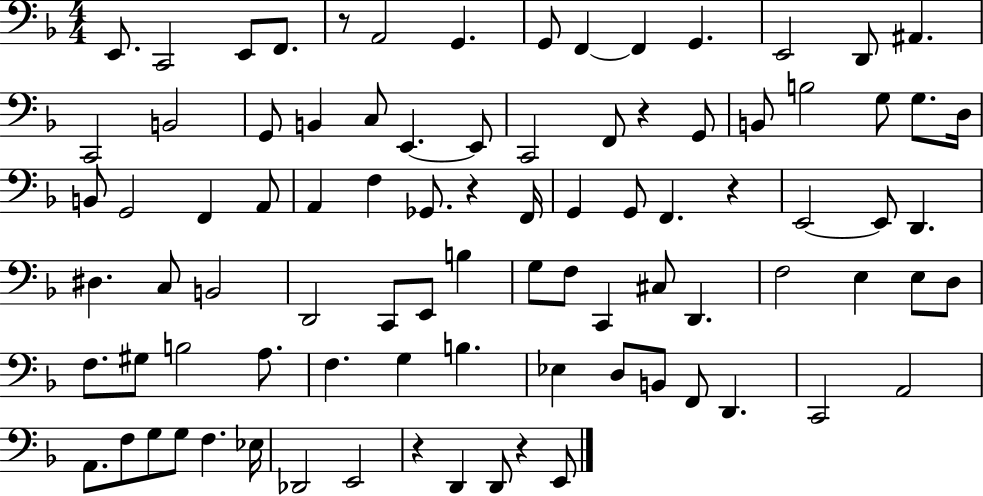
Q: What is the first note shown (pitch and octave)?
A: E2